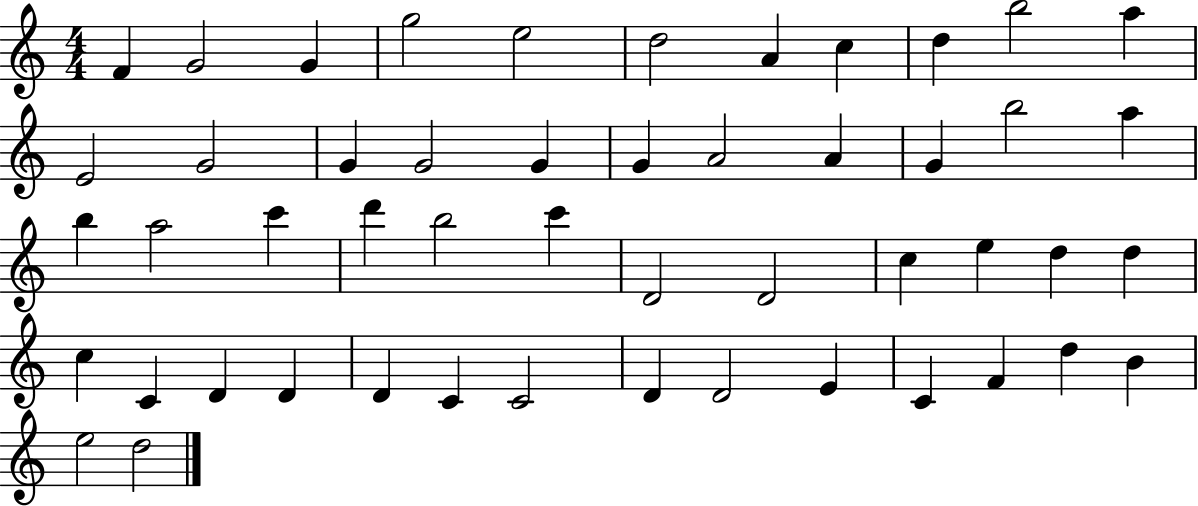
F4/q G4/h G4/q G5/h E5/h D5/h A4/q C5/q D5/q B5/h A5/q E4/h G4/h G4/q G4/h G4/q G4/q A4/h A4/q G4/q B5/h A5/q B5/q A5/h C6/q D6/q B5/h C6/q D4/h D4/h C5/q E5/q D5/q D5/q C5/q C4/q D4/q D4/q D4/q C4/q C4/h D4/q D4/h E4/q C4/q F4/q D5/q B4/q E5/h D5/h